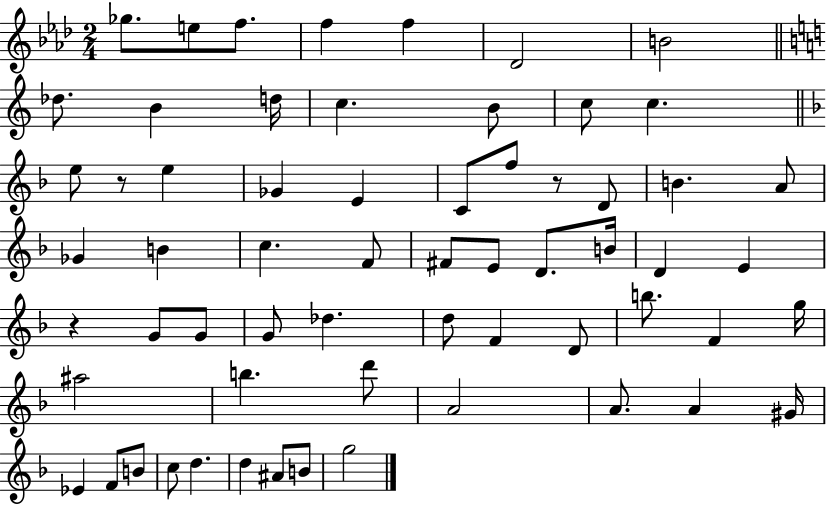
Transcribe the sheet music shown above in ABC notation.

X:1
T:
M:2/4
L:1/8
K:Ab
_g3/2 =e f3/2 | f2 f2 | D4 | =B4 ||
K:Am
_d3/2 B2 =d/2 | c3 B | c c3 ||
K:Dm
e z e2 | _G2 E2 | C f z D | =B3 A |
_G2 =B2 | c3 F | ^F E D3/2 =B/2 | D2 E2 |
z2 G G | G _d3 | d F2 D | =b3/2 F2 g/2 |
^a4 | =b3 d' | A4 | A3/2 A2 ^G/2 |
_E2 F =B | c d3 | d2 ^A =B | g4 |]